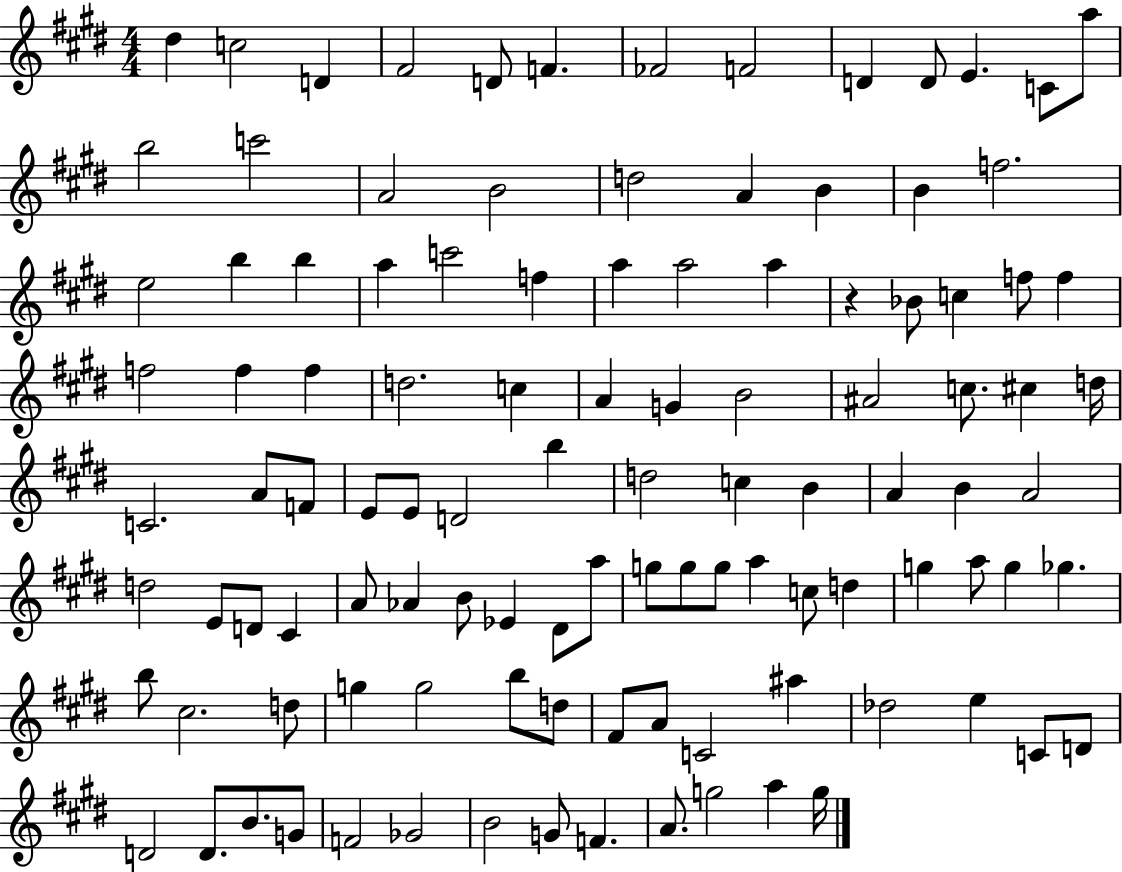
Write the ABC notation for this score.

X:1
T:
M:4/4
L:1/8
K:E
d2 =c4 =D2 | F4 =D =F3 | _F4 =F4 | =D2 =D E3 =C a |
b4 =c'4 | A4 B4 | =d4 A2 B2 | B2 =f6 |
e4 b2 b2 | a2 =c'4 =f2 | a2 a4 a2 | z2 _B =c2 =f =f2 |
=f4 =f2 =f2 | =d6 =c2 | A2 =G2 B4 | ^A4 =c3/2 ^c2 =d/2 |
=C6 A =F | E E =D4 b2 | =d4 =c2 B2 | A2 B2 A4 |
=d4 E =D C2 | A _A2 B _E2 D =a | =g =g =g a2 =c =d2 | =g2 a =g2 _g3 |
b c6 =d | =g2 =g4 b =d | F A =C4 ^a2 | _d4 e2 =C =D |
=D4 =D3/2 B3/2 =G | =F4 _G4 | B4 =G =F3 | A3/2 =g4 a2 =g/2 |]